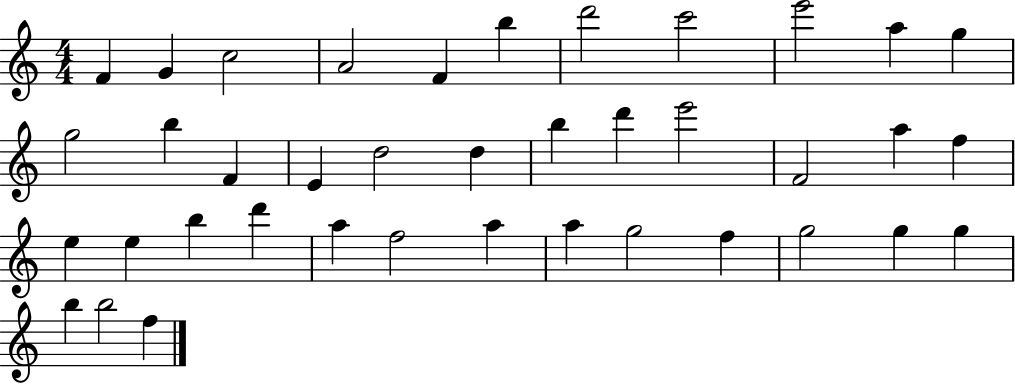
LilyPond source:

{
  \clef treble
  \numericTimeSignature
  \time 4/4
  \key c \major
  f'4 g'4 c''2 | a'2 f'4 b''4 | d'''2 c'''2 | e'''2 a''4 g''4 | \break g''2 b''4 f'4 | e'4 d''2 d''4 | b''4 d'''4 e'''2 | f'2 a''4 f''4 | \break e''4 e''4 b''4 d'''4 | a''4 f''2 a''4 | a''4 g''2 f''4 | g''2 g''4 g''4 | \break b''4 b''2 f''4 | \bar "|."
}